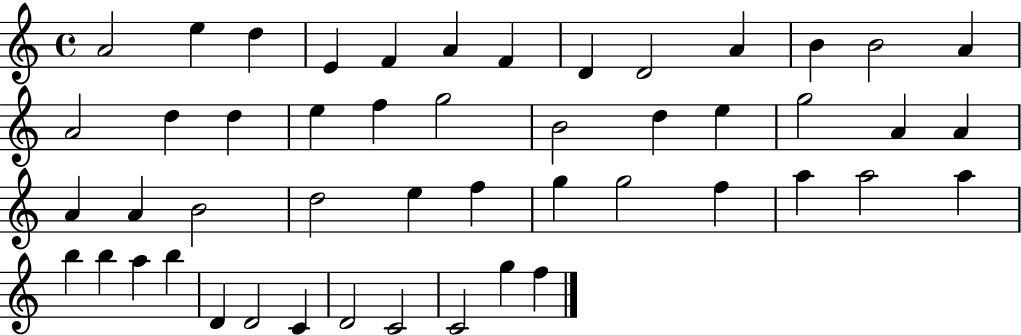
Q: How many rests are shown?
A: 0